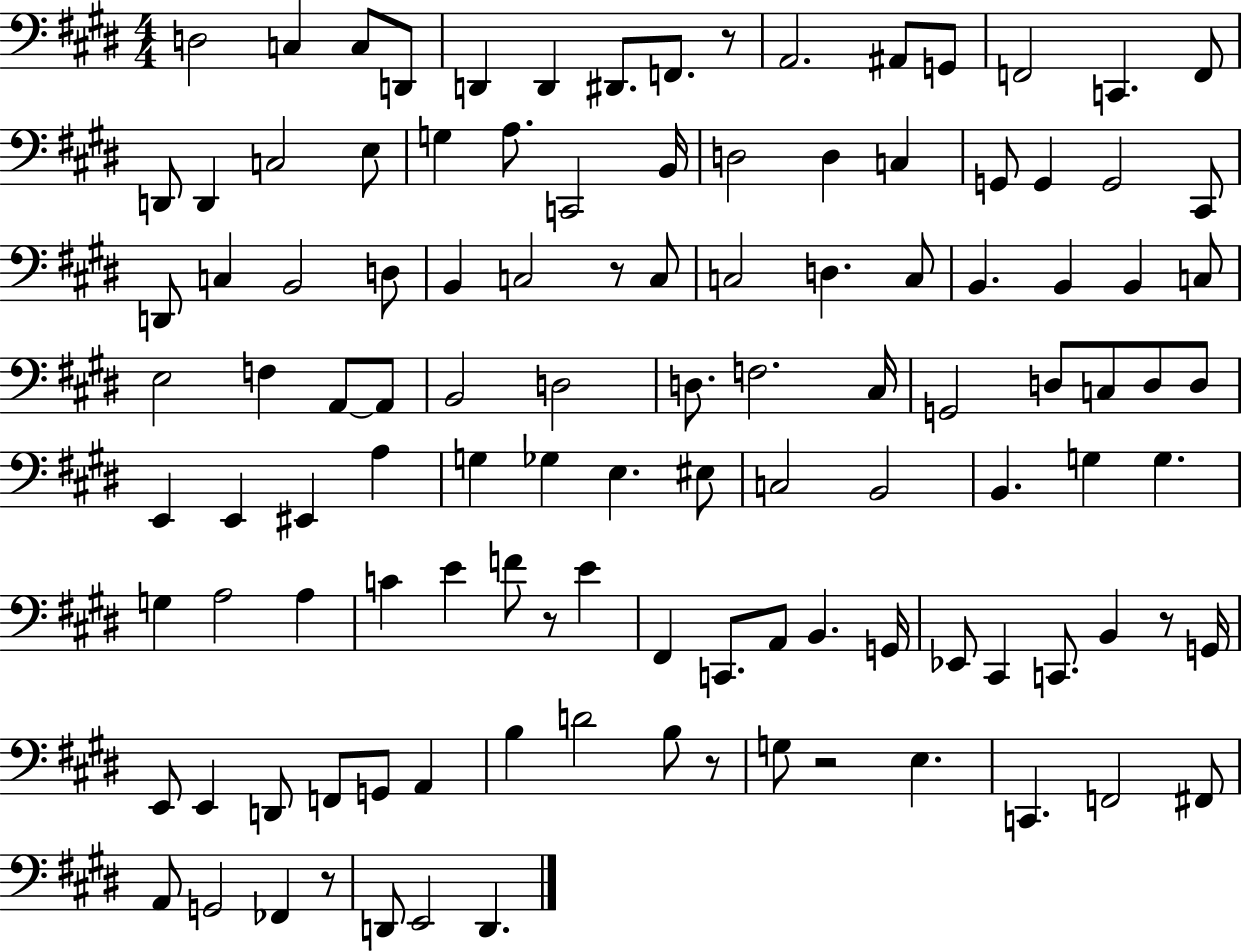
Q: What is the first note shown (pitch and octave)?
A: D3